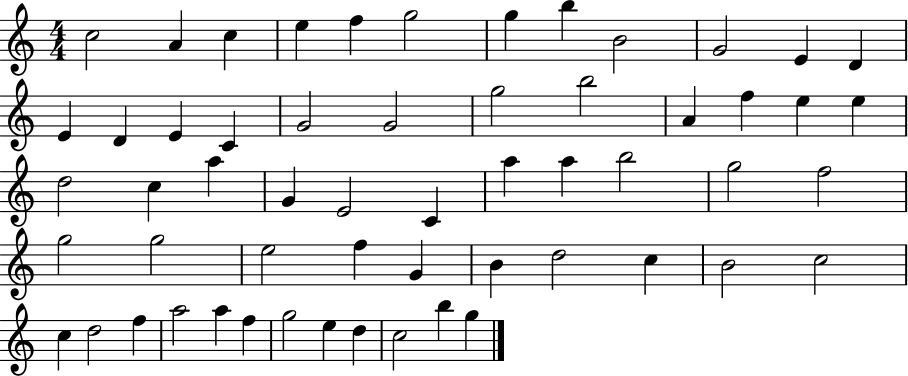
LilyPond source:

{
  \clef treble
  \numericTimeSignature
  \time 4/4
  \key c \major
  c''2 a'4 c''4 | e''4 f''4 g''2 | g''4 b''4 b'2 | g'2 e'4 d'4 | \break e'4 d'4 e'4 c'4 | g'2 g'2 | g''2 b''2 | a'4 f''4 e''4 e''4 | \break d''2 c''4 a''4 | g'4 e'2 c'4 | a''4 a''4 b''2 | g''2 f''2 | \break g''2 g''2 | e''2 f''4 g'4 | b'4 d''2 c''4 | b'2 c''2 | \break c''4 d''2 f''4 | a''2 a''4 f''4 | g''2 e''4 d''4 | c''2 b''4 g''4 | \break \bar "|."
}